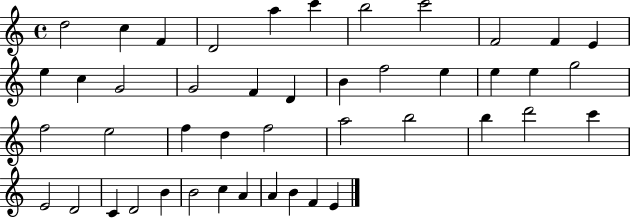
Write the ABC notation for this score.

X:1
T:
M:C
L:1/8
K:C
d4 c2 F2 | D4 a2 c'2 | b4 c'4 | F4 F2 E2 |
e2 c2 G4 | G4 F2 D2 | B2 f4 e2 | e2 e2 g4 |
f4 e4 | f2 d2 f4 | a4 b4 | b2 d'4 c'2 |
E4 D4 | C2 D4 B2 | B4 c2 A2 | A2 B2 F2 E2 |]